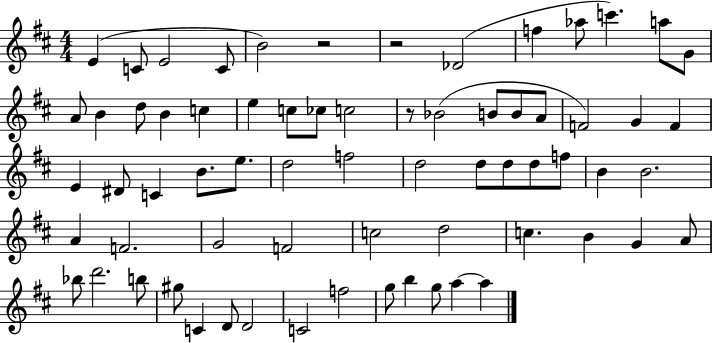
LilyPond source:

{
  \clef treble
  \numericTimeSignature
  \time 4/4
  \key d \major
  e'4( c'8 e'2 c'8 | b'2) r2 | r2 des'2( | f''4 aes''8 c'''4.) a''8 g'8 | \break a'8 b'4 d''8 b'4 c''4 | e''4 c''8 ces''8 c''2 | r8 bes'2( b'8 b'8 a'8 | f'2) g'4 f'4 | \break e'4 dis'8 c'4 b'8. e''8. | d''2 f''2 | d''2 d''8 d''8 d''8 f''8 | b'4 b'2. | \break a'4 f'2. | g'2 f'2 | c''2 d''2 | c''4. b'4 g'4 a'8 | \break bes''8 d'''2. b''8 | gis''8 c'4 d'8 d'2 | c'2 f''2 | g''8 b''4 g''8 a''4~ a''4 | \break \bar "|."
}